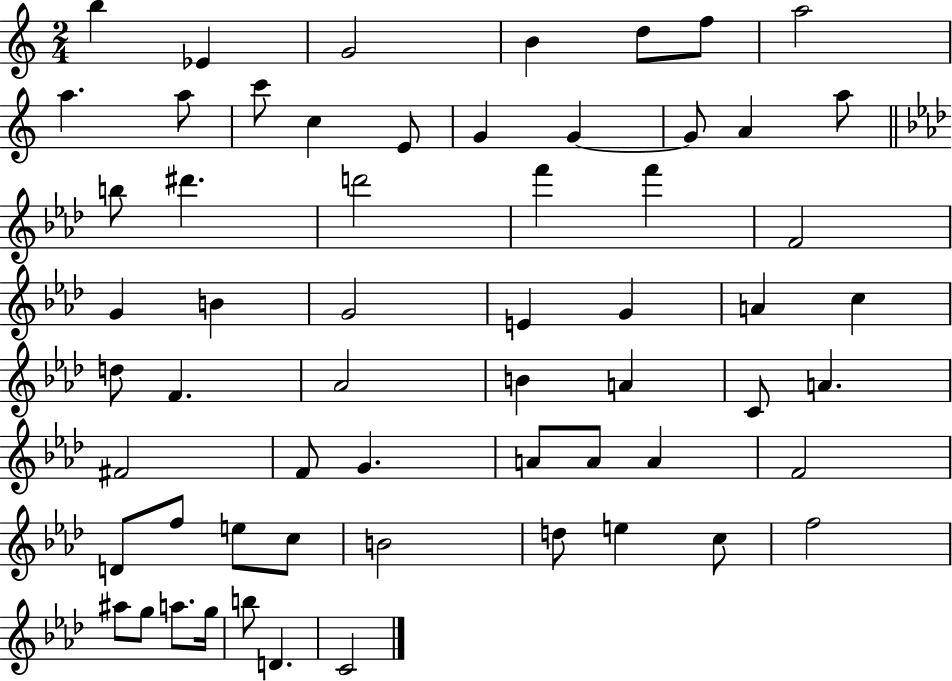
X:1
T:
M:2/4
L:1/8
K:C
b2 _E2 | G4 | B2 d f | a4 |
a3 a | c' c2 E | G2 G2- | G A2 a ||
K:Ab
=b ^d'3 | =d'4 | f'2 f'2 | F4 |
G2 =B2 | G4 | =E2 G2 | =A2 c2 |
=d F3 | A4 | =B2 =A2 | C =A3 |
^F4 | F G3 | =A =A =A2 | F4 |
=D f =e c | =B4 | =d =e2 c | f4 |
^a g =a3/2 g/2 | =b =D3 | C4 |]